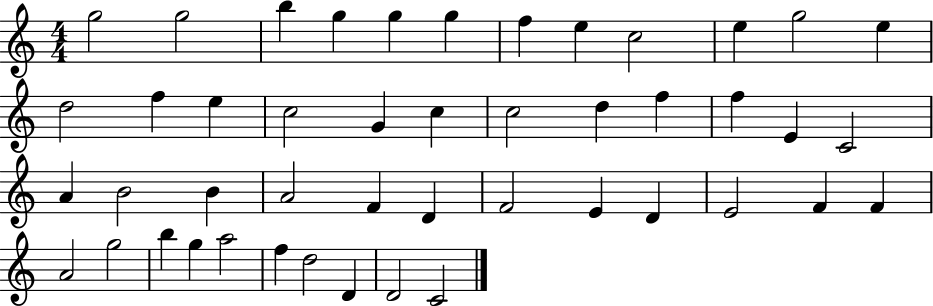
{
  \clef treble
  \numericTimeSignature
  \time 4/4
  \key c \major
  g''2 g''2 | b''4 g''4 g''4 g''4 | f''4 e''4 c''2 | e''4 g''2 e''4 | \break d''2 f''4 e''4 | c''2 g'4 c''4 | c''2 d''4 f''4 | f''4 e'4 c'2 | \break a'4 b'2 b'4 | a'2 f'4 d'4 | f'2 e'4 d'4 | e'2 f'4 f'4 | \break a'2 g''2 | b''4 g''4 a''2 | f''4 d''2 d'4 | d'2 c'2 | \break \bar "|."
}